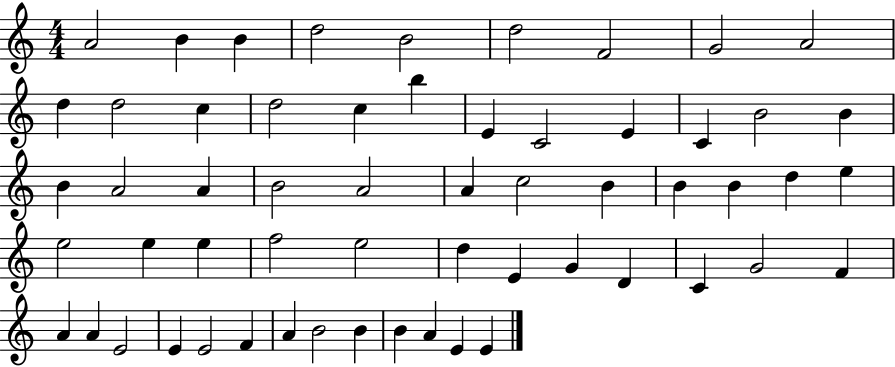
A4/h B4/q B4/q D5/h B4/h D5/h F4/h G4/h A4/h D5/q D5/h C5/q D5/h C5/q B5/q E4/q C4/h E4/q C4/q B4/h B4/q B4/q A4/h A4/q B4/h A4/h A4/q C5/h B4/q B4/q B4/q D5/q E5/q E5/h E5/q E5/q F5/h E5/h D5/q E4/q G4/q D4/q C4/q G4/h F4/q A4/q A4/q E4/h E4/q E4/h F4/q A4/q B4/h B4/q B4/q A4/q E4/q E4/q